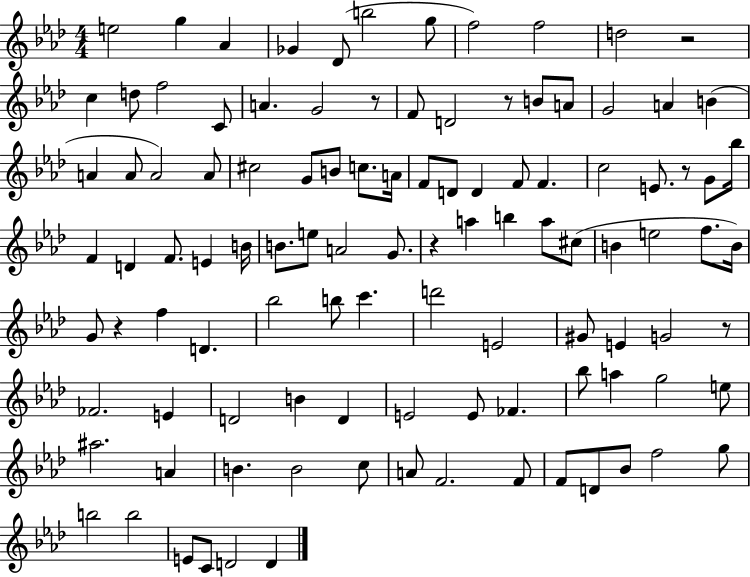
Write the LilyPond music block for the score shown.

{
  \clef treble
  \numericTimeSignature
  \time 4/4
  \key aes \major
  e''2 g''4 aes'4 | ges'4 des'8( b''2 g''8 | f''2) f''2 | d''2 r2 | \break c''4 d''8 f''2 c'8 | a'4. g'2 r8 | f'8 d'2 r8 b'8 a'8 | g'2 a'4 b'4( | \break a'4 a'8 a'2) a'8 | cis''2 g'8 b'8 c''8. a'16 | f'8 d'8 d'4 f'8 f'4. | c''2 e'8. r8 g'8 bes''16 | \break f'4 d'4 f'8. e'4 b'16 | b'8. e''8 a'2 g'8. | r4 a''4 b''4 a''8 cis''8( | b'4 e''2 f''8. b'16) | \break g'8 r4 f''4 d'4. | bes''2 b''8 c'''4. | d'''2 e'2 | gis'8 e'4 g'2 r8 | \break fes'2. e'4 | d'2 b'4 d'4 | e'2 e'8 fes'4. | bes''8 a''4 g''2 e''8 | \break ais''2. a'4 | b'4. b'2 c''8 | a'8 f'2. f'8 | f'8 d'8 bes'8 f''2 g''8 | \break b''2 b''2 | e'8 c'8 d'2 d'4 | \bar "|."
}